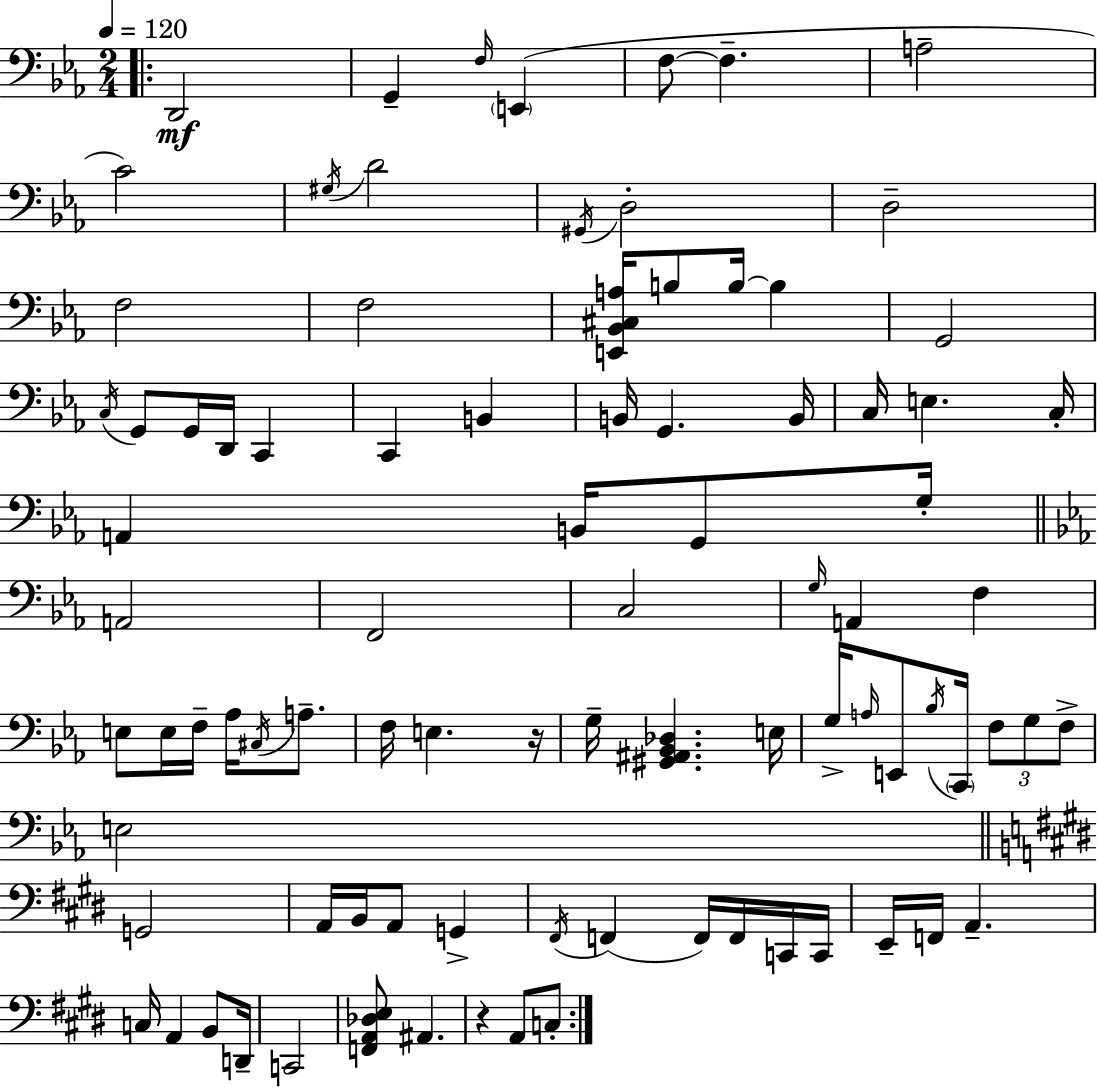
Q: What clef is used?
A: bass